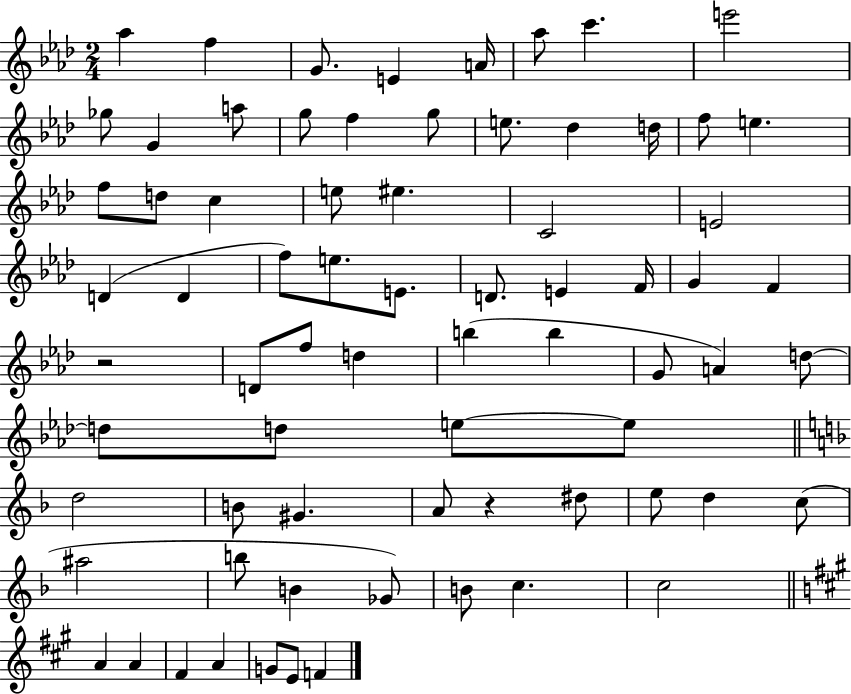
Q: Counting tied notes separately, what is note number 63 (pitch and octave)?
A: C5